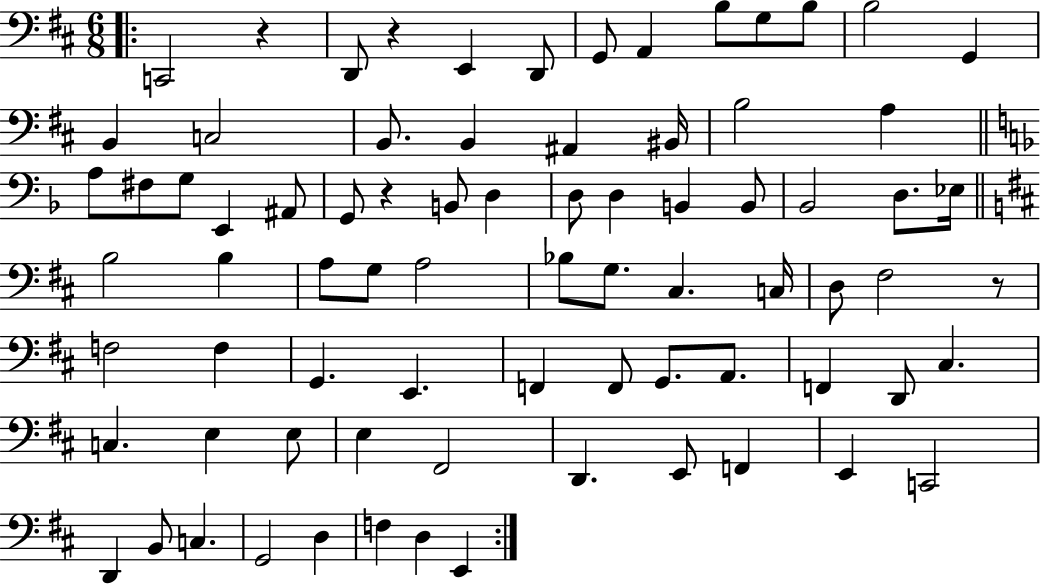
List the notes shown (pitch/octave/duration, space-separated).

C2/h R/q D2/e R/q E2/q D2/e G2/e A2/q B3/e G3/e B3/e B3/h G2/q B2/q C3/h B2/e. B2/q A#2/q B#2/s B3/h A3/q A3/e F#3/e G3/e E2/q A#2/e G2/e R/q B2/e D3/q D3/e D3/q B2/q B2/e Bb2/h D3/e. Eb3/s B3/h B3/q A3/e G3/e A3/h Bb3/e G3/e. C#3/q. C3/s D3/e F#3/h R/e F3/h F3/q G2/q. E2/q. F2/q F2/e G2/e. A2/e. F2/q D2/e C#3/q. C3/q. E3/q E3/e E3/q F#2/h D2/q. E2/e F2/q E2/q C2/h D2/q B2/e C3/q. G2/h D3/q F3/q D3/q E2/q